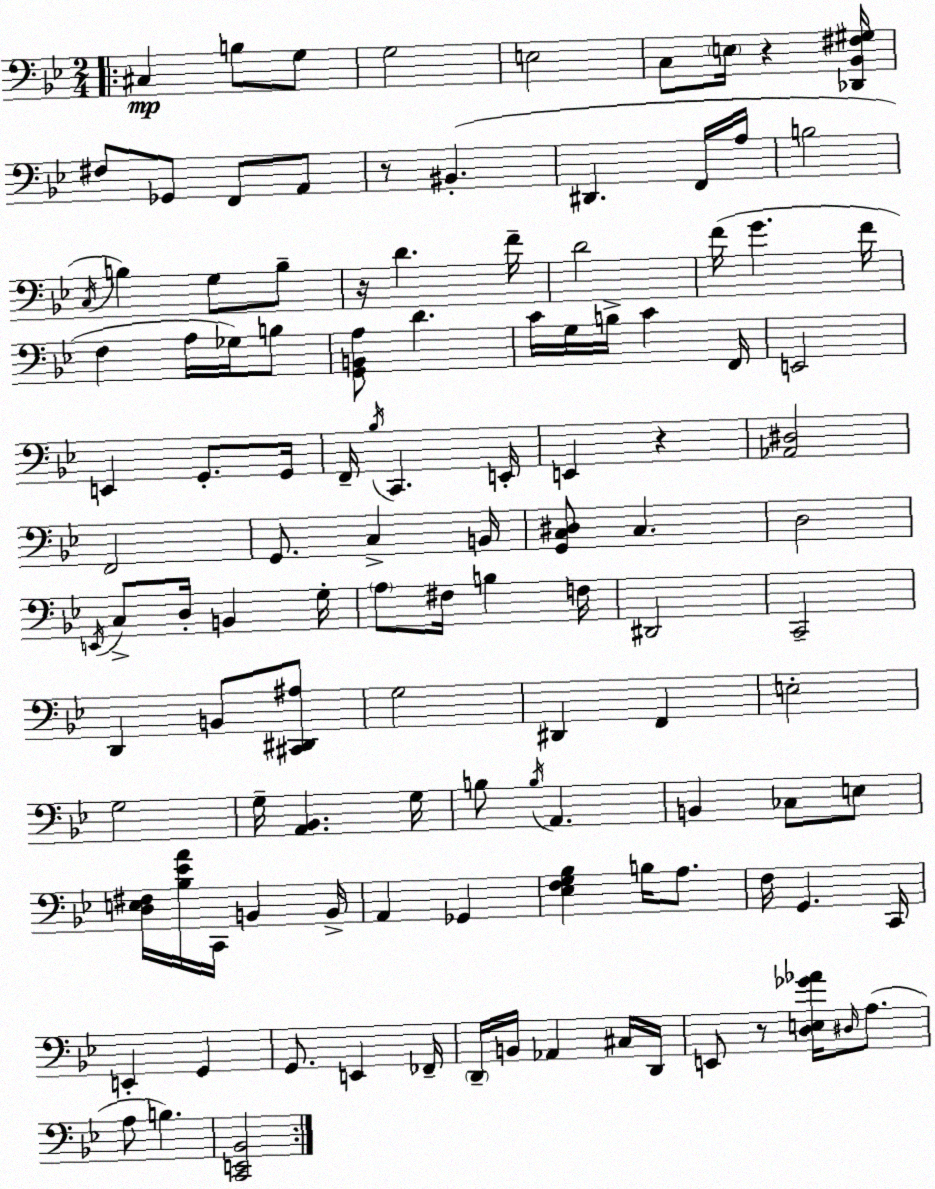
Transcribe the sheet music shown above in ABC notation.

X:1
T:
M:2/4
L:1/8
K:Gm clef=bass
|: !mp!^C,2 =B, G, | G,4 | =E,4 | C, =E,/2 z2 [_D,,B,,^F,^G,]/2 |
^F, _G,, =F,, A,, | z (.^B,,3 | ^D,,3 F,,/2 A,/2 | =B,4 |
{/C,/2} =B,2) G, !tenuto!=B, | z/2 D3 !tenuto!F/2 | D4 | (F/2 G3 F/2 |
F,2 A,/2 _G,/2) =B, | [G,,=B,,A,] D3 | C/2 G,/2 !accent!=B,/2 C2 F,,/2 | =E,,4 |
=E,,2 .G,,3/2 G,,/2 | !tenuto!F,,/2 {/B,/2} C,,3 .=E,,/2 | =E,,2 z2 | [_A,,^D,]4 |
F,,4 | G,,3/2 !accent!C,2 =B,,/2 | [G,,C,^D,] C,3 | D,4 |
{/=E,,/2} !accent!C, .D,/2 =B,,2 .G,/2 | A, ^F,/2 =B,2 =F,/2 | ^D,,4 | !tenuto!C,,4 |
D,,2 =B,, [^C,,^D,,^A,] | G,4 | ^D,,2 F,,2 | .=E,4 |
G,4 | !tenuto!G,/2 [A,,B,,]3 G,/2 | =B, {/=B,/2} A,,3 | =B,,2 _C, =E, |
[D,=E,^F,]/2 [B,_EA]/2 C,,/2 =B,,2 !accent!=B,,/2 | A,,2 _G,,2 | [E,F,G,B,]2 =B,/2 A,3/2 | F,/2 G,,3 C,,/2 |
.=E,,2 G,,2 | G,,3/2 =E,,2 !tenuto!_F,,/2 | !tenuto!D,,/2 =B,,/2 _A,,2 ^C,/2 D,,/2 | =E,, z [D,=E,_G_A]/2 {^D,/2} (=A,3/2 |
A, =B,3) | [C,,=E,,B,,]4 :|